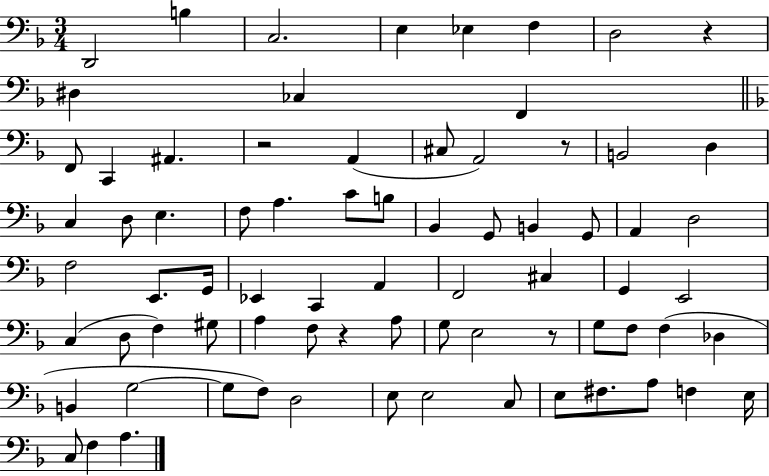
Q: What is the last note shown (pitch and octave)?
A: A3